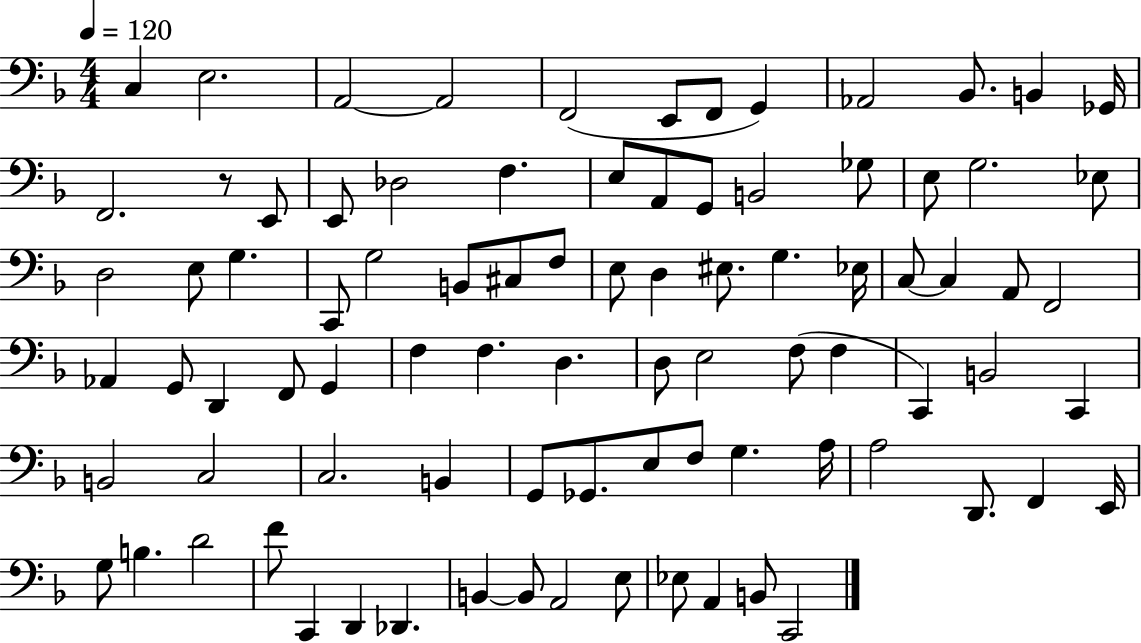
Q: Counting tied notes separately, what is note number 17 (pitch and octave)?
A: F3